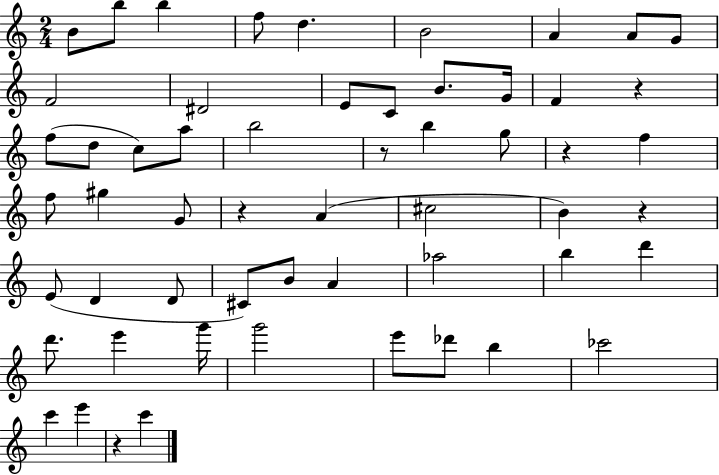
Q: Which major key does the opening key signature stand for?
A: C major